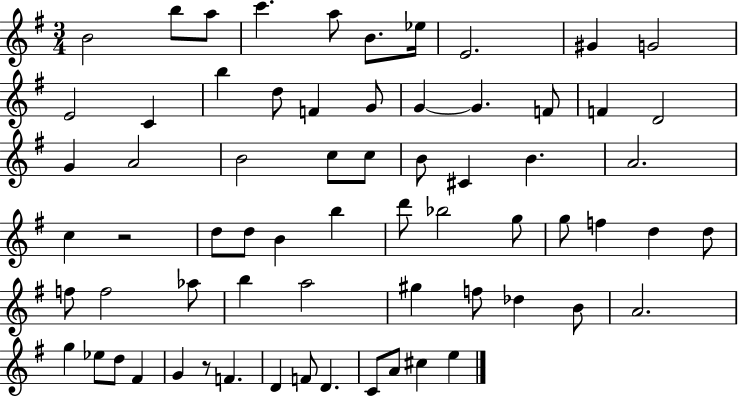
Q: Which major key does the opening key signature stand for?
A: G major